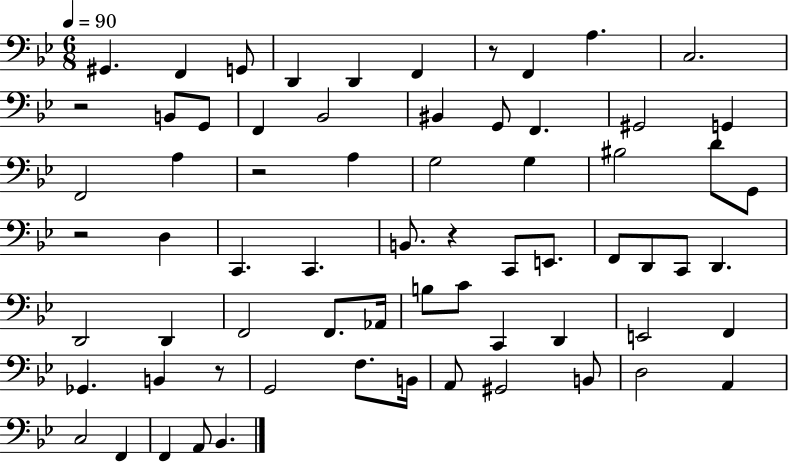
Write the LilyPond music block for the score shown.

{
  \clef bass
  \numericTimeSignature
  \time 6/8
  \key bes \major
  \tempo 4 = 90
  gis,4. f,4 g,8 | d,4 d,4 f,4 | r8 f,4 a4. | c2. | \break r2 b,8 g,8 | f,4 bes,2 | bis,4 g,8 f,4. | gis,2 g,4 | \break f,2 a4 | r2 a4 | g2 g4 | bis2 d'8 g,8 | \break r2 d4 | c,4. c,4. | b,8. r4 c,8 e,8. | f,8 d,8 c,8 d,4. | \break d,2 d,4 | f,2 f,8. aes,16 | b8 c'8 c,4 d,4 | e,2 f,4 | \break ges,4. b,4 r8 | g,2 f8. b,16 | a,8 gis,2 b,8 | d2 a,4 | \break c2 f,4 | f,4 a,8 bes,4. | \bar "|."
}